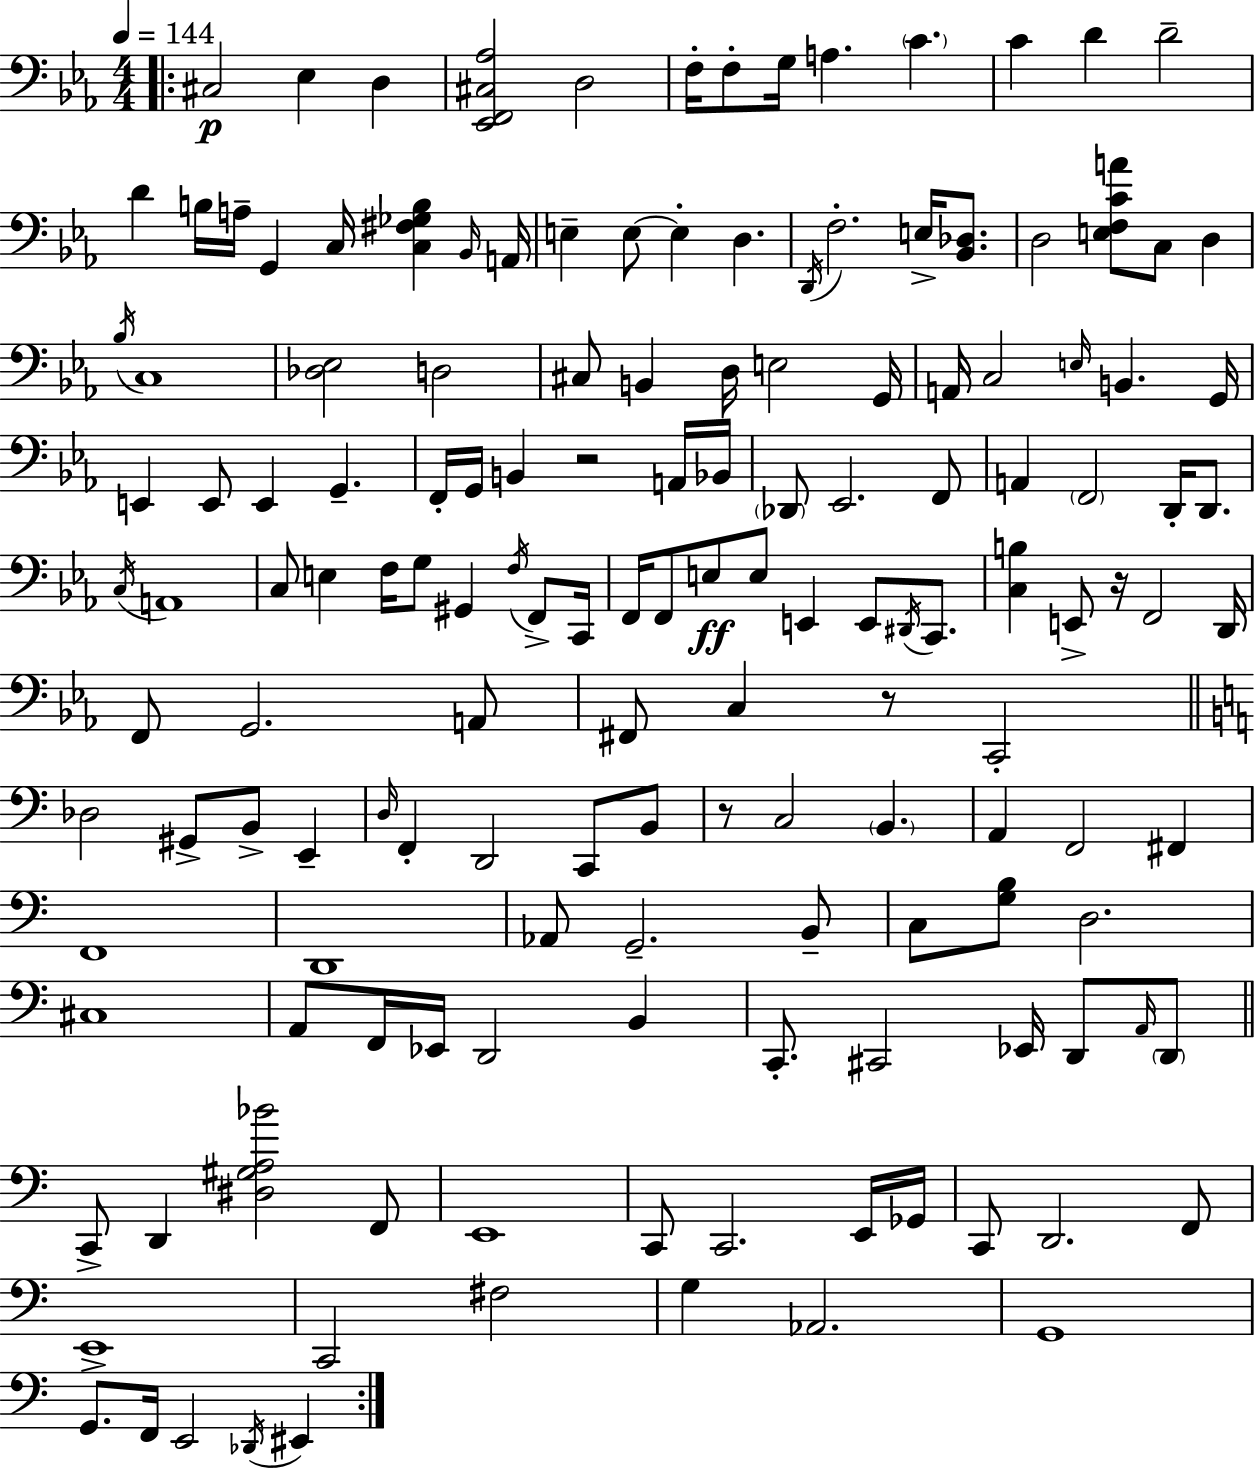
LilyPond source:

{
  \clef bass
  \numericTimeSignature
  \time 4/4
  \key ees \major
  \tempo 4 = 144
  \repeat volta 2 { \bar ".|:" cis2\p ees4 d4 | <ees, f, cis aes>2 d2 | f16-. f8-. g16 a4. \parenthesize c'4. | c'4 d'4 d'2-- | \break d'4 b16 a16-- g,4 c16 <c fis ges b>4 \grace { bes,16 } a,16 | e4-- e8~ e4-. d4. | \acciaccatura { d,16 } f2.-. e16-> <bes, des>8. | d2 <e f c' a'>8 c8 d4 | \break \acciaccatura { bes16 } c1 | <des ees>2 d2 | cis8 b,4 d16 e2 g,16 | a,16 c2 \grace { e16 } b,4. g,16 | \break e,4 e,8 e,4 g,4.-- | f,16-. g,16 b,4 r2 a,16 bes,16 | \parenthesize des,8 ees,2. f,8 | a,4 \parenthesize f,2 d,16-. d,8. | \break \acciaccatura { c16 } a,1 | c8 e4 f16 g8 gis,4 \acciaccatura { f16 } f,8-> c,16 | f,16 f,8 e8\ff e8 e,4 e,8 \acciaccatura { dis,16 } c,8. | <c b>4 e,8-> r16 f,2 d,16 | \break f,8 g,2. a,8 | fis,8 c4 r8 c,2-. | \bar "||" \break \key a \minor des2 gis,8-> b,8-> e,4-- | \grace { d16 } f,4-. d,2 c,8 b,8 | r8 c2 \parenthesize b,4. | a,4 f,2 fis,4 | \break f,1 | d,1 | aes,8 g,2.-- b,8-- | c8 <g b>8 d2. | \break cis1 | a,8 f,16 ees,16 d,2 b,4 | c,8.-. cis,2 ees,16 d,8 \grace { a,16 } \parenthesize d,8 | \bar "||" \break \key a \minor c,8-> d,4 <dis gis a bes'>2 f,8 | e,1 | c,8 c,2. e,16 ges,16 | c,8 d,2. f,8 | \break e,1-> | c,2 fis2 | g4 aes,2. | g,1 | \break g,8. f,16 e,2 \acciaccatura { des,16 } eis,4 | }
}